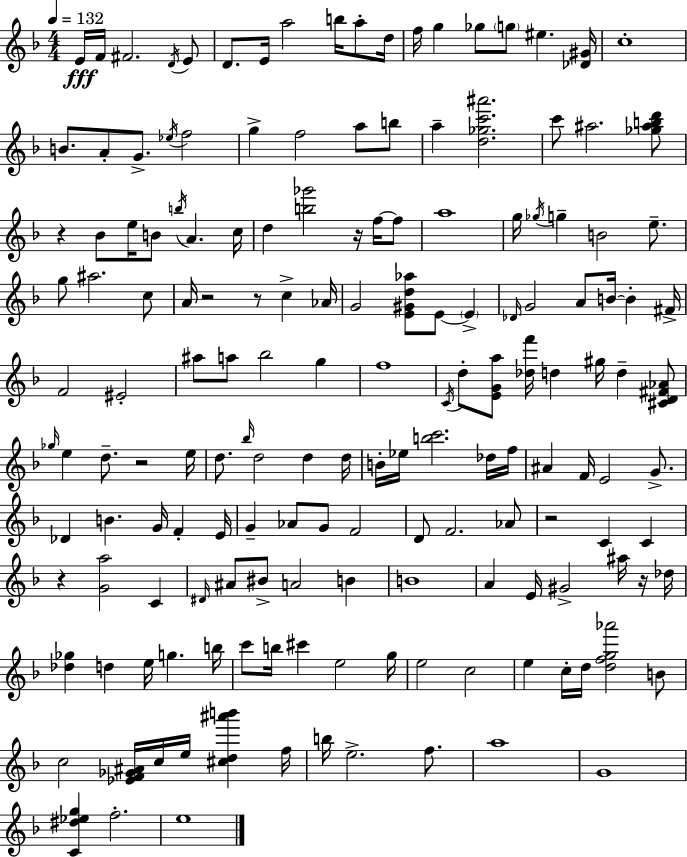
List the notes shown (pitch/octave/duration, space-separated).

E4/s F4/s F#4/h. {D4/s} E4/e D4/e. E4/s A5/h B5/s A5/e D5/s F5/s G5/q Gb5/e G5/e E#5/q. [Db4,G#4]/s C5/w B4/e. A4/e G4/e. {Eb5/s} F5/h G5/q F5/h A5/e B5/e A5/q [D5,Gb5,C6,A#6]/h. C6/e A#5/h. [Gb5,A#5,B5,D6]/e R/q Bb4/e E5/s B4/e {B5/s} A4/q. C5/s D5/q [B5,Gb6]/h R/s F5/s F5/e A5/w G5/s {Gb5/s} G5/q B4/h E5/e. G5/e A#5/h. C5/e A4/s R/h R/e C5/q Ab4/s G4/h [E4,G#4,D5,Ab5]/e E4/e E4/q {Db4/s} G4/h A4/e B4/s B4/q F#4/s F4/h E#4/h A#5/e A5/e Bb5/h G5/q F5/w {C4/s} D5/e [E4,G4,A5]/e [Db5,F6]/s D5/q G#5/s D5/q [C#4,D4,F#4,Ab4]/e {Gb5/s} E5/q D5/e. R/h E5/s D5/e. {Bb5/s} D5/h D5/q D5/s B4/s Eb5/s [B5,C6]/h. Db5/s F5/s A#4/q F4/s E4/h G4/e. Db4/q B4/q. G4/s F4/q E4/s G4/q Ab4/e G4/e F4/h D4/e F4/h. Ab4/e R/h C4/q C4/q R/q [G4,A5]/h C4/q {D#4/s} A#4/e B#4/e A4/h B4/q B4/w A4/q E4/s G#4/h A#5/s R/s Db5/s [Db5,Gb5]/q D5/q E5/s G5/q. B5/s C6/e B5/s C#6/q E5/h G5/s E5/h C5/h E5/q C5/s D5/s [D5,F5,G5,Ab6]/h B4/e C5/h [Eb4,F4,Gb4,A#4]/s C5/s E5/s [C#5,D5,A#6,B6]/q F5/s B5/s E5/h. F5/e. A5/w G4/w [C4,D#5,Eb5,G5]/q F5/h. E5/w